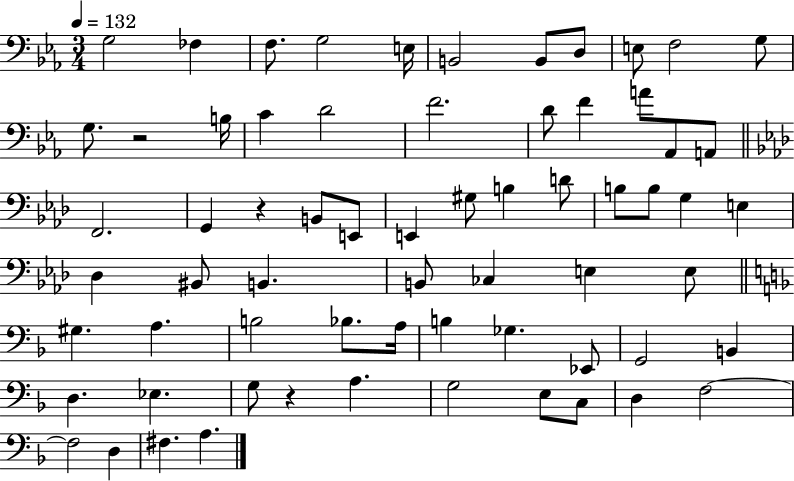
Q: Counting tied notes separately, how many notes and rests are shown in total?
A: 66